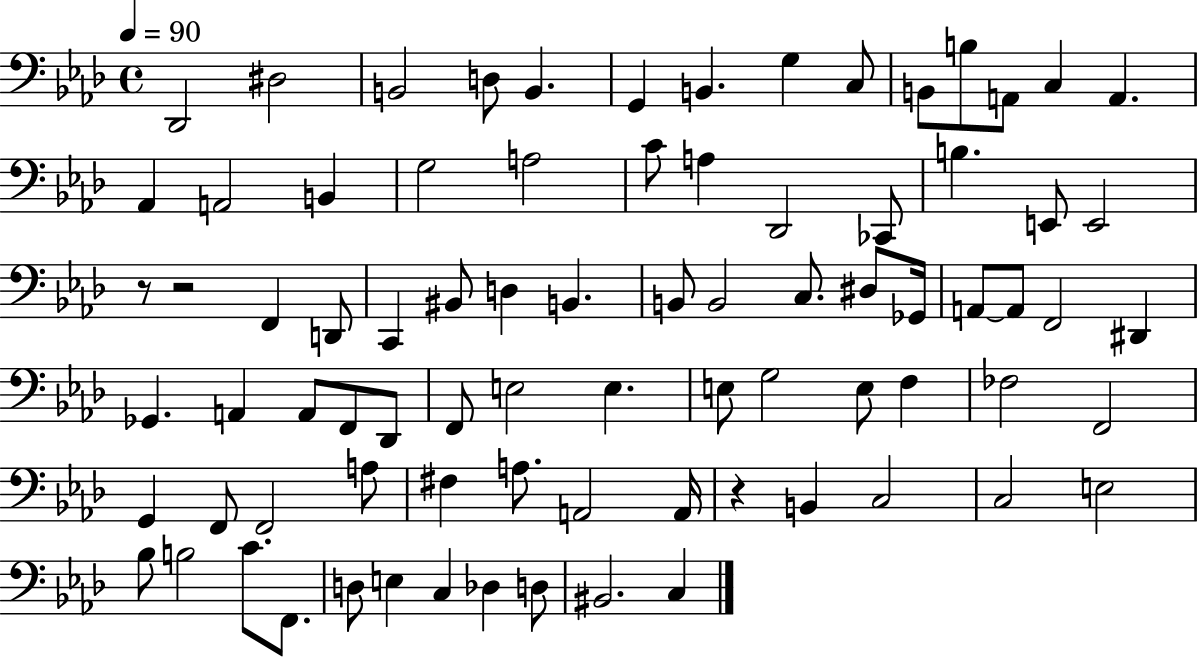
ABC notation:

X:1
T:
M:C
L:1/8
Q:1/4=90
K:Ab clef=bass
D,,4 ^D,4 | =B,,4 =D, =B,,3 | G,,2 =B,,3 G,2 C, | =B,, =B, =A,, C,2 =A,,3 |
A,,2 =A,,4 =B,,2 | G,4 =A,4 | C =A,2 D,,4 _C,, | =B,3 =E,, =E,,4 |
z z4 F,,2 =D,, | C,,2 ^B,, =D,2 =B,,3 | =B,, =B,,4 C,3/2 ^D, _G,,/2 | =A,,- =A,, F,,4 ^D,,2 |
_G,,3 =A,,2 =A,, F,, D,, | F,, =E,4 =E,3 | =E, G,4 =E, F,2 | _F,4 =F,,4 |
G,,2 F,, F,,4 =A, | ^F,2 =A,3/2 =A,,4 =A,,/2 | z2 =B,,2 C,4 | C,4 =E,4 |
B, =B,4 C3/2 F,,3/2 | =D, =E,2 C,2 _D,2 =D, | ^B,,6 C,2 |]